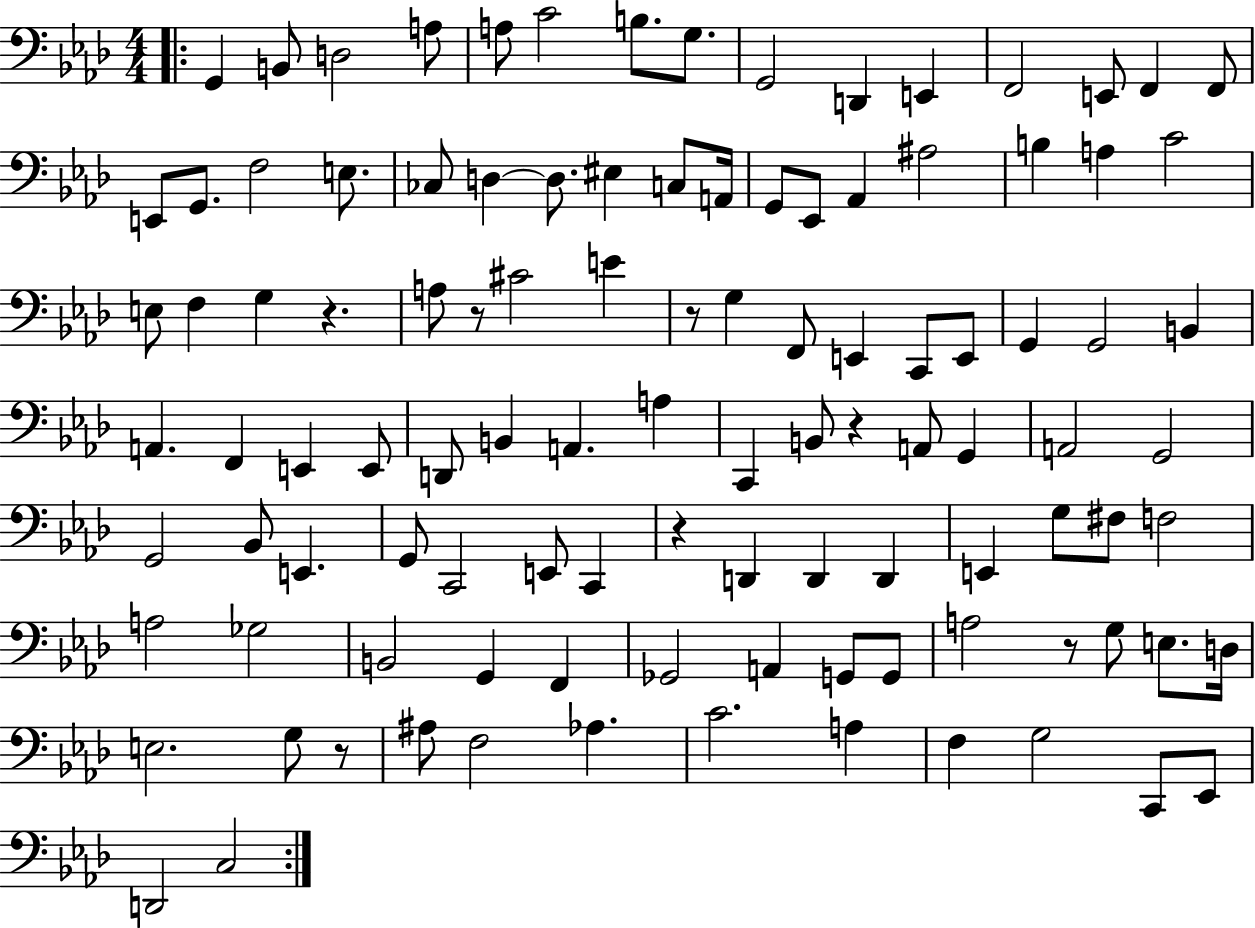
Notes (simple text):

G2/q B2/e D3/h A3/e A3/e C4/h B3/e. G3/e. G2/h D2/q E2/q F2/h E2/e F2/q F2/e E2/e G2/e. F3/h E3/e. Cb3/e D3/q D3/e. E#3/q C3/e A2/s G2/e Eb2/e Ab2/q A#3/h B3/q A3/q C4/h E3/e F3/q G3/q R/q. A3/e R/e C#4/h E4/q R/e G3/q F2/e E2/q C2/e E2/e G2/q G2/h B2/q A2/q. F2/q E2/q E2/e D2/e B2/q A2/q. A3/q C2/q B2/e R/q A2/e G2/q A2/h G2/h G2/h Bb2/e E2/q. G2/e C2/h E2/e C2/q R/q D2/q D2/q D2/q E2/q G3/e F#3/e F3/h A3/h Gb3/h B2/h G2/q F2/q Gb2/h A2/q G2/e G2/e A3/h R/e G3/e E3/e. D3/s E3/h. G3/e R/e A#3/e F3/h Ab3/q. C4/h. A3/q F3/q G3/h C2/e Eb2/e D2/h C3/h